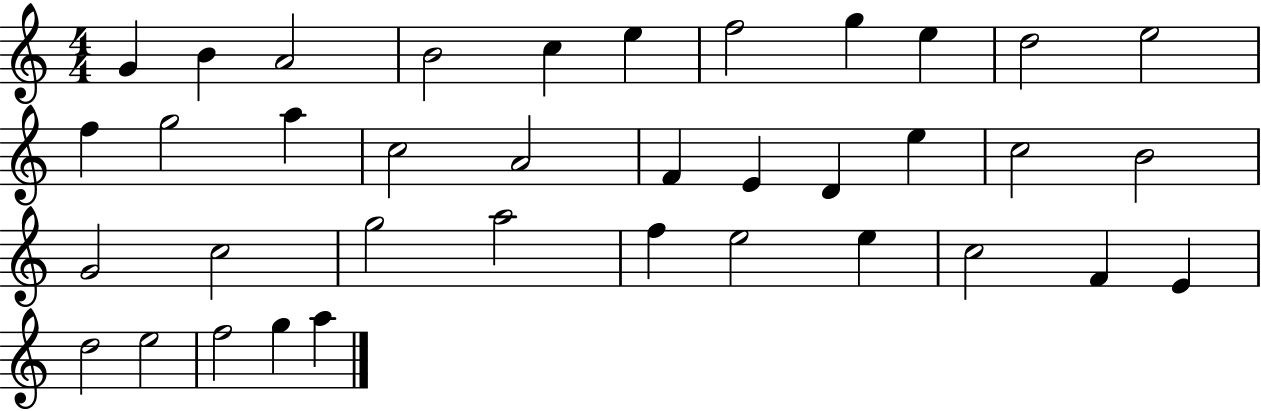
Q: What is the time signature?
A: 4/4